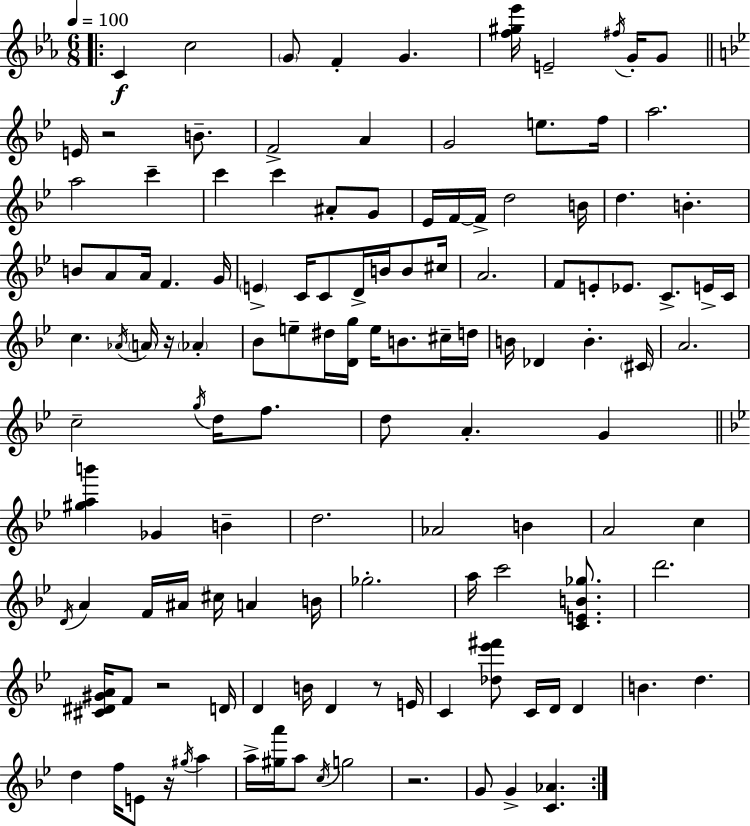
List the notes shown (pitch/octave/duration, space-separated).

C4/q C5/h G4/e F4/q G4/q. [F5,G#5,Eb6]/s E4/h {F#5/s} G4/s G4/e E4/s R/h B4/e. F4/h A4/q G4/h E5/e. F5/s A5/h. A5/h C6/q C6/q C6/q A#4/e G4/e Eb4/s F4/s F4/s D5/h B4/s D5/q. B4/q. B4/e A4/e A4/s F4/q. G4/s E4/q C4/s C4/e D4/s B4/s B4/e C#5/s A4/h. F4/e E4/e Eb4/e. C4/e. E4/s C4/s C5/q. {Ab4/s} A4/s R/s Ab4/q Bb4/e E5/e D#5/s [D4,G5]/s E5/s B4/e. C#5/s D5/s B4/s Db4/q B4/q. C#4/s A4/h. C5/h {G5/s} D5/s F5/e. D5/e A4/q. G4/q [G#5,A5,B6]/q Gb4/q B4/q D5/h. Ab4/h B4/q A4/h C5/q {D4/s} A4/q F4/s A#4/s C#5/s A4/q B4/s Gb5/h. A5/s C6/h [C4,E4,B4,Gb5]/e. D6/h. [C#4,D#4,G#4,A4]/s F4/e R/h D4/s D4/q B4/s D4/q R/e E4/s C4/q [Db5,Eb6,F#6]/e C4/s D4/s D4/q B4/q. D5/q. D5/q F5/s E4/e R/s {G#5/s} A5/q A5/s [G#5,A6]/s A5/e {C5/s} G5/h R/h. G4/e G4/q [C4,Ab4]/q.